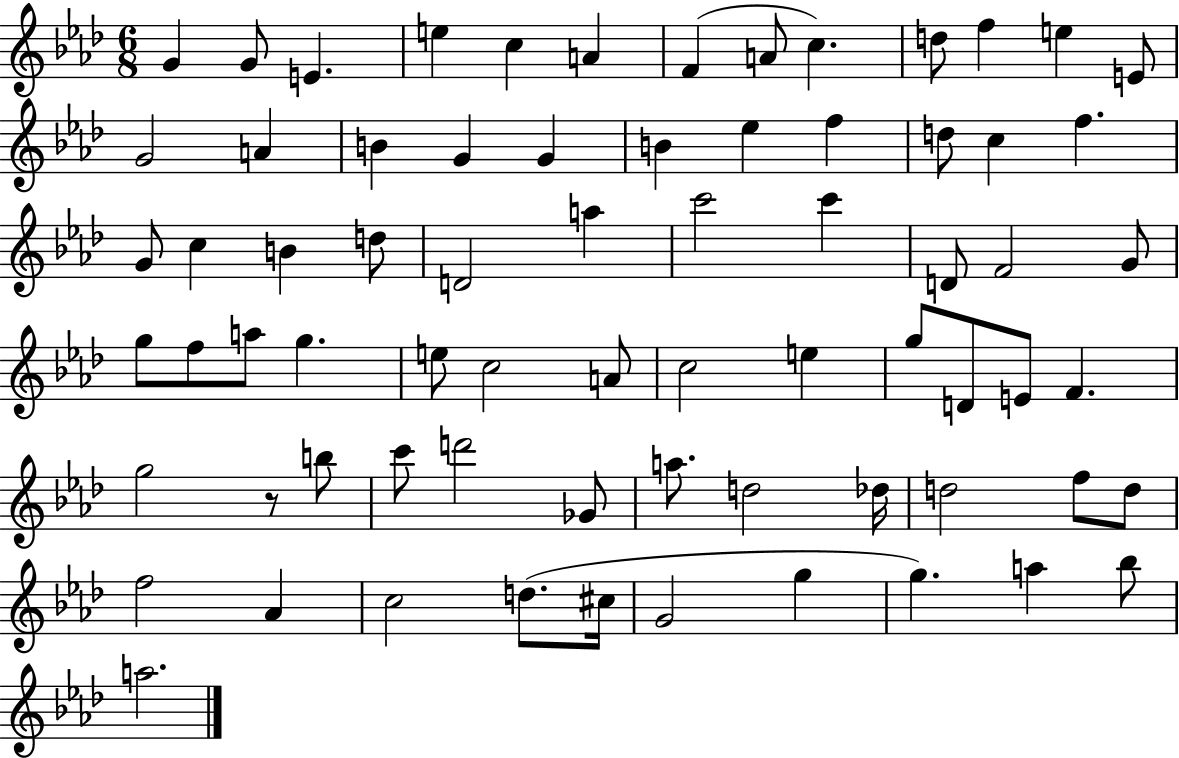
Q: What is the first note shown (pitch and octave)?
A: G4